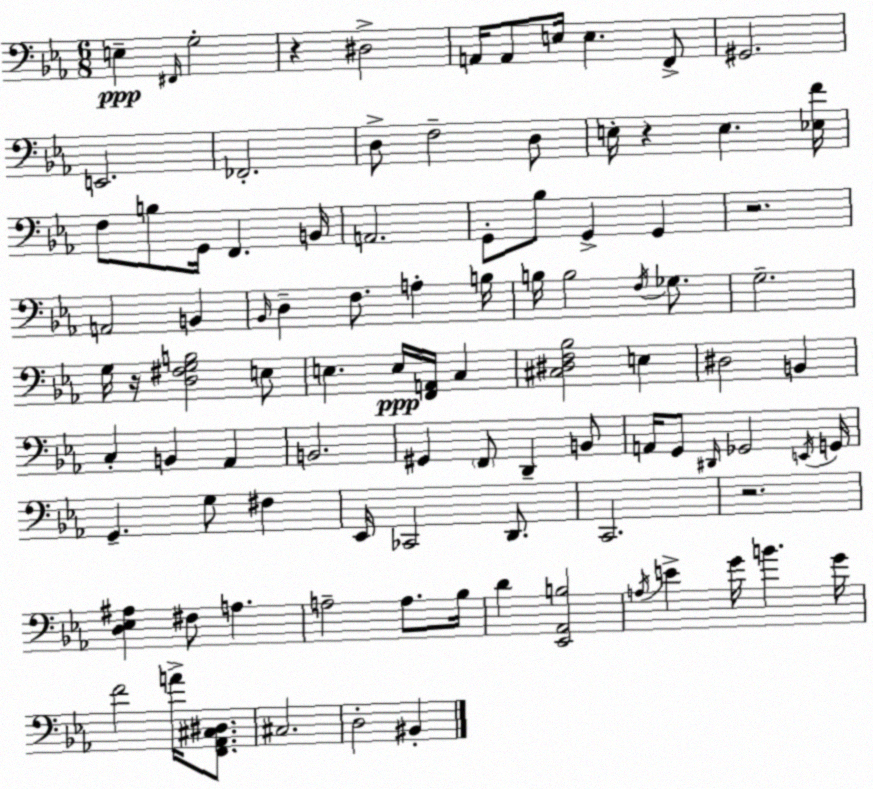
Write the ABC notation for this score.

X:1
T:
M:6/8
L:1/8
K:Cm clef=bass
!ppp!!tenuto!=E,2 {^F,,/2} .G,4 | z2 !accent!^D,4 | =A,,/2 =A,, =E,/2 =E,3 !accent!F,, | ^G,,6 |
=E,,6 | ._F,,6 | !accent!D, !tenuto!F,4 D, | .=E,/2 z2 =E,3 [_E,F]/2 |
F, =B, G,,/2 F,,3 =B,,/2 | =A,,6 | .G,, B, !accent!G,,2 G,,2 | z6 |
=A,,4 =B,,2 | {B,,/2} !tenuto!D,2 F,3/2 .=A,2 =B,/2 | =B,/2 =B,4 {/F,/2} _G,3/2 | !tenuto!G,6 |
G,/2 z/2 [D,^F,G,=B,]4 =E, | =E,3 !ppp!=E,/2 [F,,=A,,]/2 C,2 | [^C,^D,F,B,]4 =E,2 | ^D,4 =B,,2 |
.C,2 =B,,2 A,,2 | =B,,6 | ^G,,2 F,, !tenuto!D,,2 =B,, | =A,,/2 G,, {^D,,/2} _G,,4 {/=E,,/2} =G,,/2 |
!tenuto!G,,3 G, ^F,2 | E,,/2 _C,,4 D,,3/2 | C,,6 | z6 |
[D,E,^A,]2 ^F, =A,3 | !tenuto!=A,4 =A,3/2 B,/2 | D2 [E,,A,,=B,]4 | {/=A,/2} !accent!=E2 G/2 =B3 G/2 |
F4 !accent!=A/2 [F,,_A,,^C,^D,]3/2 | ^C,6 | .D,4 .^B,,2 |]